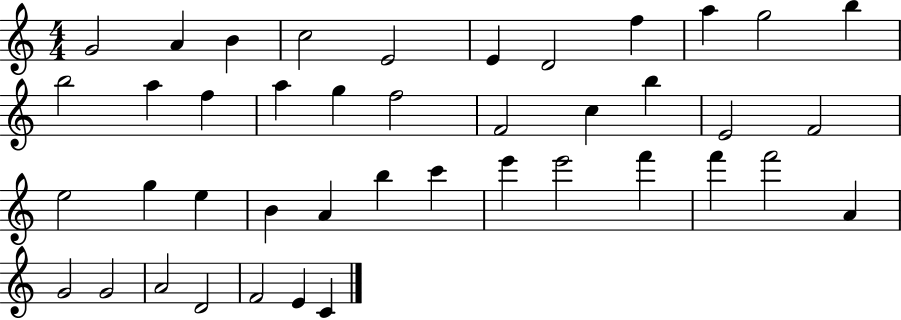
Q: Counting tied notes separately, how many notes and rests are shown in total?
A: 42